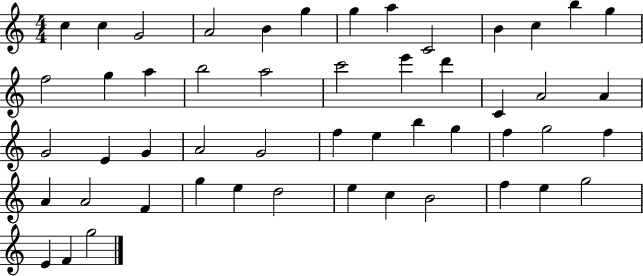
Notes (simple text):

C5/q C5/q G4/h A4/h B4/q G5/q G5/q A5/q C4/h B4/q C5/q B5/q G5/q F5/h G5/q A5/q B5/h A5/h C6/h E6/q D6/q C4/q A4/h A4/q G4/h E4/q G4/q A4/h G4/h F5/q E5/q B5/q G5/q F5/q G5/h F5/q A4/q A4/h F4/q G5/q E5/q D5/h E5/q C5/q B4/h F5/q E5/q G5/h E4/q F4/q G5/h